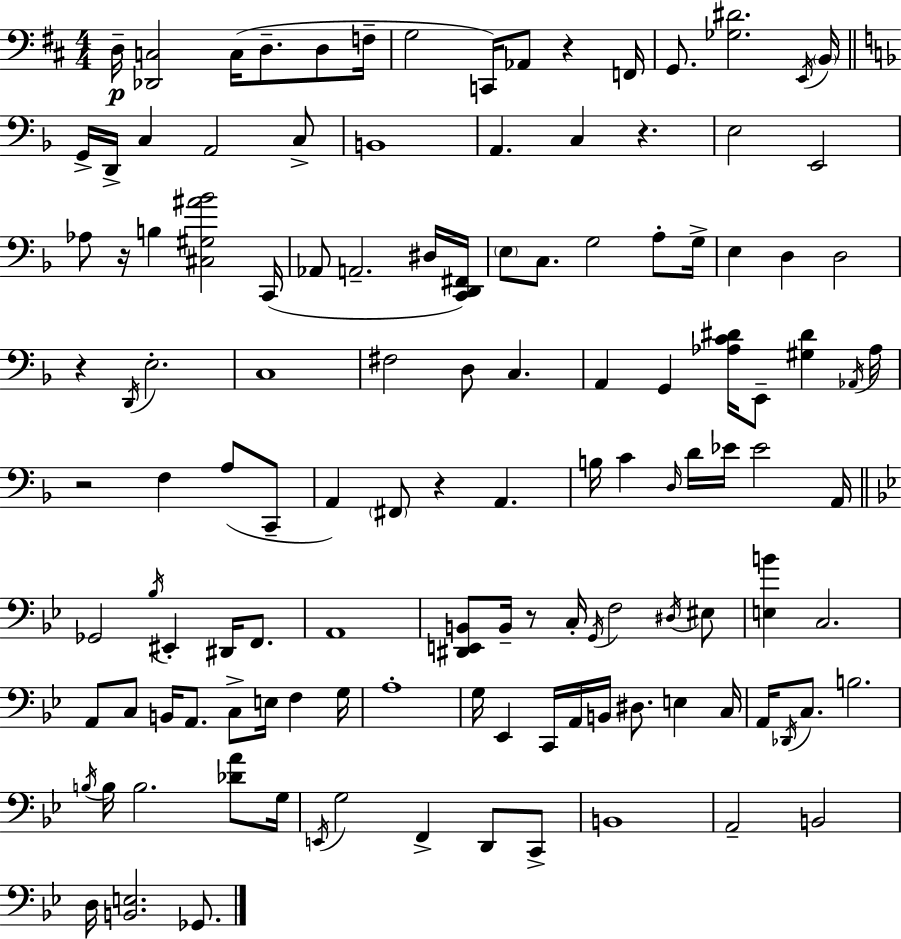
{
  \clef bass
  \numericTimeSignature
  \time 4/4
  \key d \major
  d16--\p <des, c>2 c16( d8.-- d8 f16-- | g2 c,16) aes,8 r4 f,16 | g,8. <ges dis'>2. \acciaccatura { e,16 } \parenthesize b,16 | \bar "||" \break \key f \major g,16-> d,16-> c4 a,2 c8-> | b,1 | a,4. c4 r4. | e2 e,2 | \break aes8 r16 b4 <cis gis ais' bes'>2 c,16( | aes,8 a,2.-- dis16 <c, d, fis,>16) | \parenthesize e8 c8. g2 a8-. g16-> | e4 d4 d2 | \break r4 \acciaccatura { d,16 } e2.-. | c1 | fis2 d8 c4. | a,4 g,4 <aes c' dis'>16 e,8-- <gis dis'>4 \acciaccatura { aes,16 } aes16 | \break r2 f4 a8( c,8-- | a,4) \parenthesize fis,8 r4 a,4. | b16 c'4 \grace { d16 } d'16 ees'16 ees'2 a,16 | \bar "||" \break \key g \minor ges,2 \acciaccatura { bes16 } eis,4-. dis,16 f,8. | a,1 | <dis, e, b,>8 b,16-- r8 c16-. \acciaccatura { g,16 } f2 \acciaccatura { dis16 } eis8 | <e b'>4 c2. | \break a,8 c8 b,16 a,8. c8-> e16 f4 g16 | a1-. | g16 ees,4 c,16 a,16 b,16 dis8. e4 c16 | a,16 \acciaccatura { des,16 } c8. b2. | \break \acciaccatura { b16 } b16 b2. <des' a'>8 g16 | \acciaccatura { e,16 } g2 f,4-> d,8 c,8-> | b,1 | a,2-- b,2 | \break d16 <b, e>2. ges,8. | \bar "|."
}